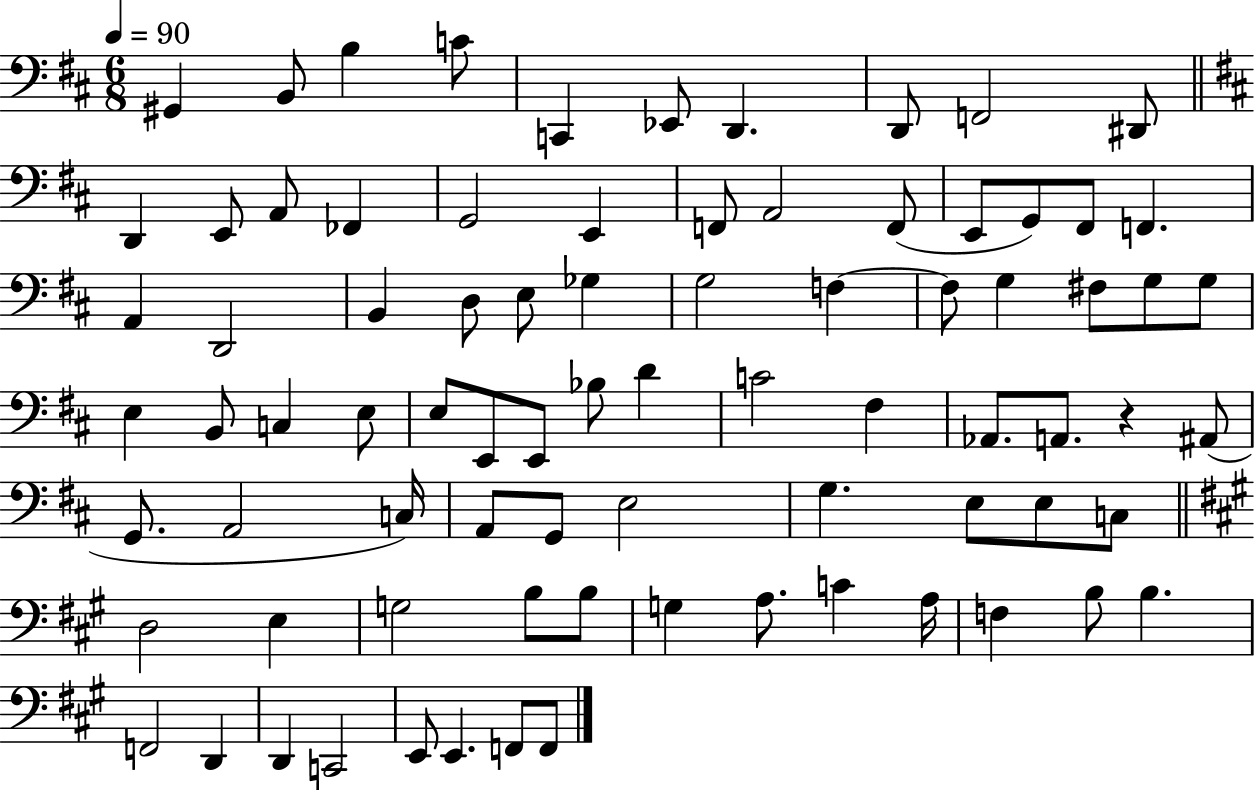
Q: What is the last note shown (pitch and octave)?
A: F2